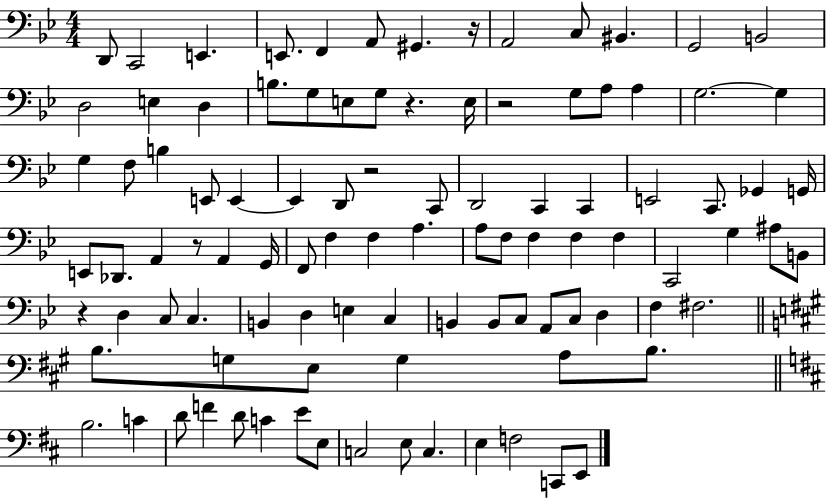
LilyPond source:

{
  \clef bass
  \numericTimeSignature
  \time 4/4
  \key bes \major
  d,8 c,2 e,4. | e,8. f,4 a,8 gis,4. r16 | a,2 c8 bis,4. | g,2 b,2 | \break d2 e4 d4 | b8. g8 e8 g8 r4. e16 | r2 g8 a8 a4 | g2.~ g4 | \break g4 f8 b4 e,8 e,4~ | e,4 d,8 r2 c,8 | d,2 c,4 c,4 | e,2 c,8. ges,4 g,16 | \break e,8 des,8. a,4 r8 a,4 g,16 | f,8 f4 f4 a4. | a8 f8 f4 f4 f4 | c,2 g4 ais8 b,8 | \break r4 d4 c8 c4. | b,4 d4 e4 c4 | b,4 b,8 c8 a,8 c8 d4 | f4 fis2. | \break \bar "||" \break \key a \major b8. g8 e8 g4 a8 b8. | \bar "||" \break \key b \minor b2. c'4 | d'8 f'4 d'8 c'4 e'8 e8 | c2 e8 c4. | e4 f2 c,8 e,8 | \break \bar "|."
}